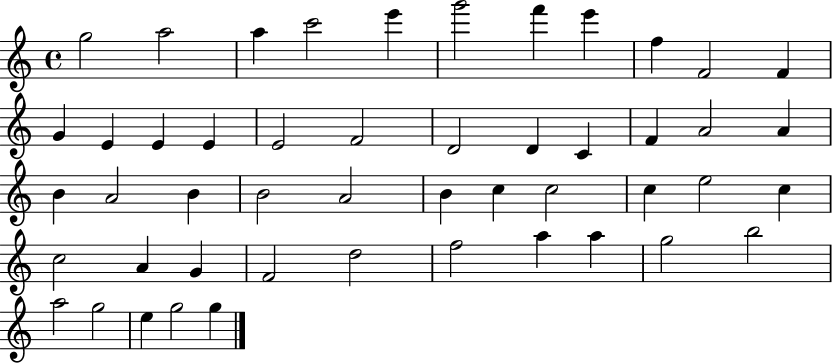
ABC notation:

X:1
T:
M:C
L:1/8
K:C
g4 a4 | a2 c'4 e'2 | g'4 f'2 e'2 | f2 F4 F2 |
G2 E2 E2 E2 | E4 F4 | D4 D2 C2 | F2 A4 A2 |
B2 A4 B2 | B4 A4 | B2 c2 c4 | c2 e4 c2 |
c4 A2 G2 | F4 d4 | f4 a2 a2 | g4 b4 |
a4 g4 | e2 g4 g2 |]